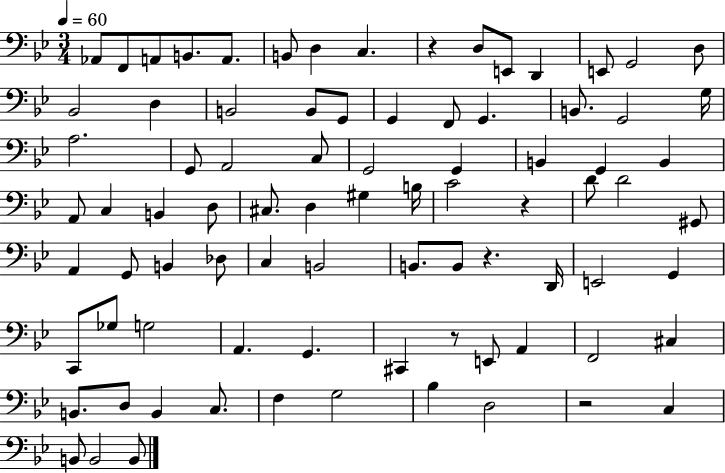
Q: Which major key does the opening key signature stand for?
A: Bb major